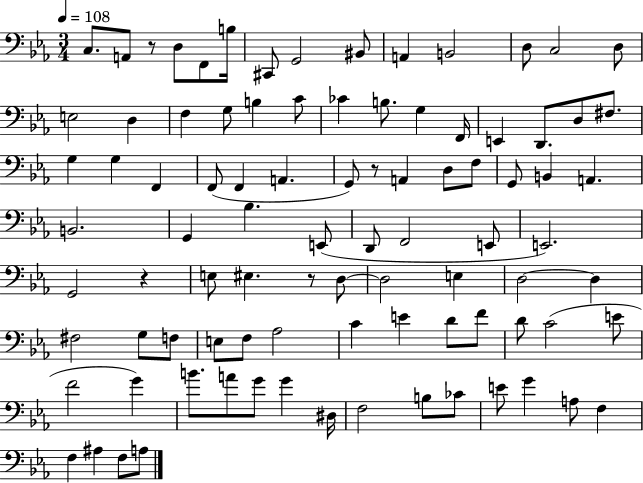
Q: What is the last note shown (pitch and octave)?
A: A3